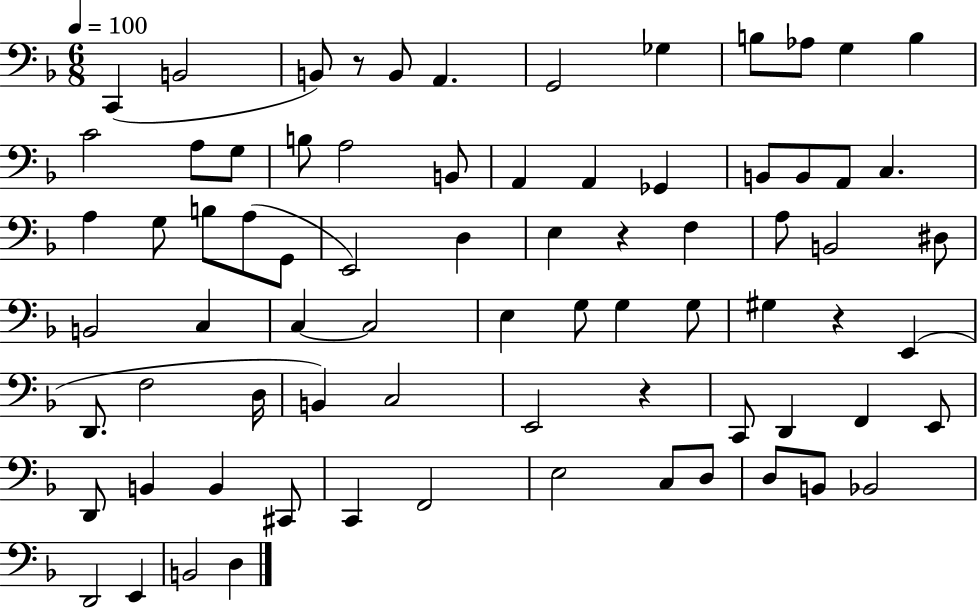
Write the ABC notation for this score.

X:1
T:
M:6/8
L:1/8
Q:1/4=100
K:F clef=bass
(C,,2 =B,,4 | =B,,) z =B,, A,,3 | G,,4 _G,2 | =B, _A, G,2 =B,2 |
C4 A, G, | =B, A,4 =B,, | A,,2 A,,2 _G,,2 | =B,, =B,, A,, C,3 |
A,2 G, =B, (A, G,, | E,,4) D,2 | E,2 z2 F,2 | A, =B,,4 ^D, |
=B,,4 C,2 | C,2- C,4 | E,2 G, G,2 G, | ^G,2 z2 (E,,2 |
D,,3/2 F,4 D,/2 | =B,,2) C,4 | E,,4 z2 | C,, D,,2 F,,2 E,, |
D,, =B,,2 =B,,2 ^C,, | C,,2 F,,4 | E,4 C, D, | D, =B,, _B,,4 |
D,,4 E,,2 | =B,,4 D,2 |]